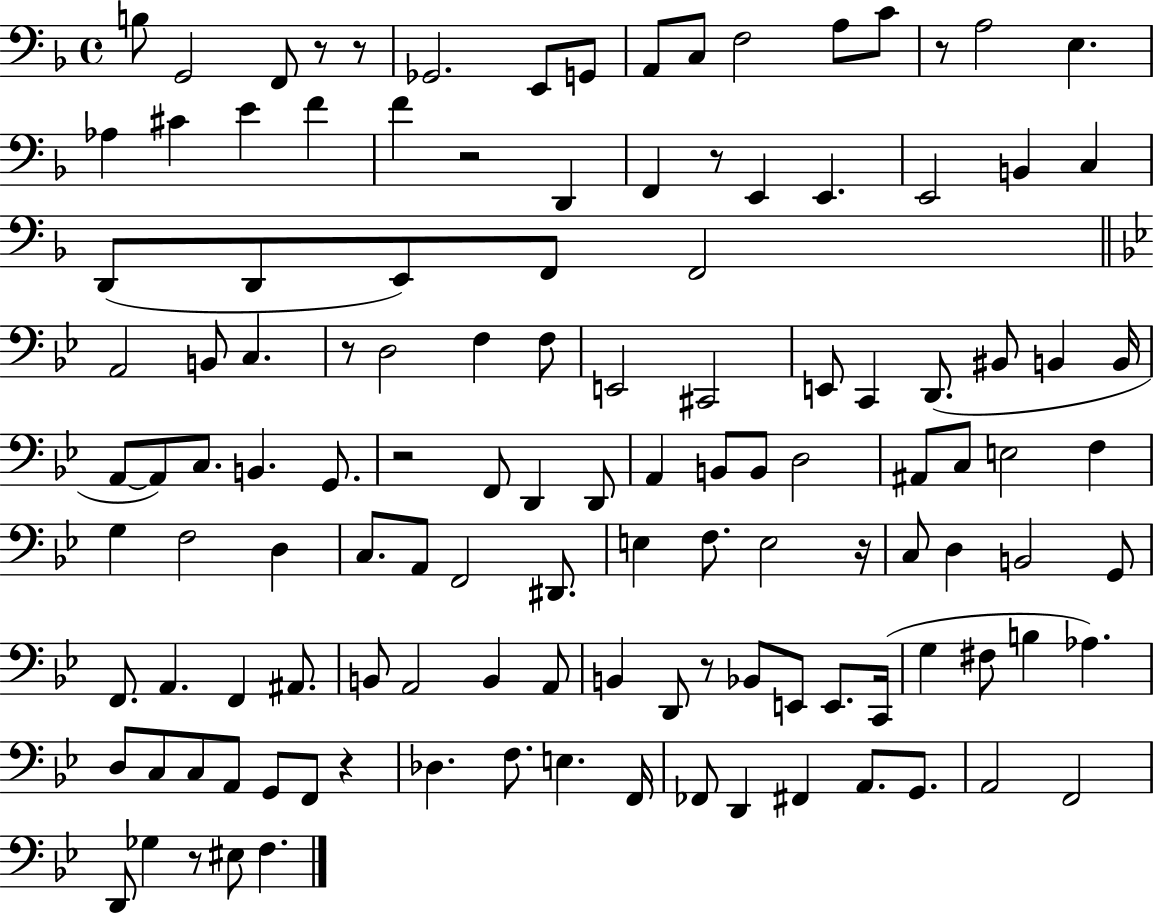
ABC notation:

X:1
T:
M:C
L:1/8
K:F clef=bass
=B, G,,4 F,, z z | _G,,6 E,, =G,, | A,, C, F,4 A, C | z A,4 E,3 |
_A,2 ^C2 E2 F2 | F2 z4 D,,2 | F,,2 z E,,2 E,,3 | E,,4 =B,,2 C,2 |
(D,, D,, E,,) F,, F,,4 ||
K:Gm clef=bass
A,,4 =B,, C,3 | z D,4 F,2 F, | =E,,4 ^C,,4 | =E,, C,,2 (D,,3/2 ^B,, =B,,2 =B,,/2 |
A,,- A,,) C,3/2 =B,,3 G,,3/2 | z4 F,, D,,2 D,, | A,,2 =B,, =B,, D,4 | ^A,, C, =E,4 F,2 |
G,2 F,4 D,2 | C,3/2 A,, F,,4 ^D,,3/2 | =E,2 F,3/2 =E,4 z/2 | C, D,2 =B,,4 G,, |
F,,3/2 A,,3 F,,2 ^A,,3/2 | =B,, A,,4 =B,,2 A,, | =B,,2 D,, z _B,, =E,, =E,,3/2 (C,,/2 | G,2 ^F, =B,2 _A,3) |
D, C, C, A,, G,, F,, z2 | _D,3 F,3/2 =E,3 F,,/2 | _F,, D,,2 ^F,,2 A,,3/2 G,,3/2 | A,,4 F,,4 |
D,, _G,2 z ^E, F,3 |]